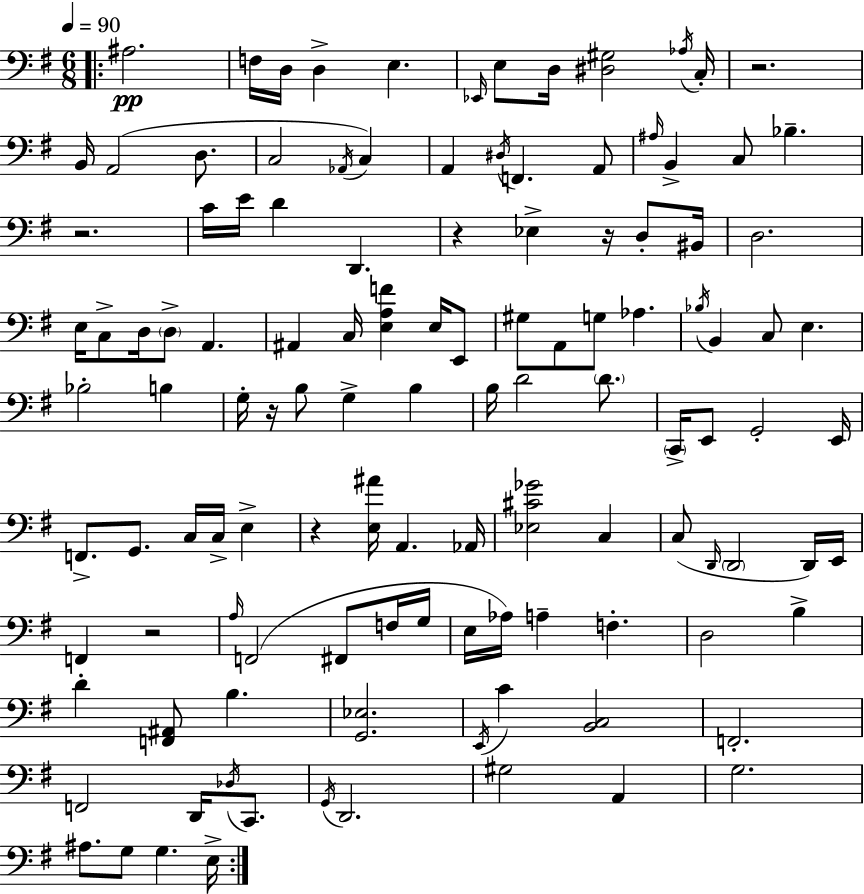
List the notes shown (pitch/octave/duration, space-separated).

A#3/h. F3/s D3/s D3/q E3/q. {Eb2/s} E3/e D3/s [D#3,G#3]/h {Ab3/s} C3/s R/h. B2/s A2/h D3/e. C3/h {Ab2/s} C3/q A2/q {D#3/s} F2/q. A2/e {A#3/s} B2/q C3/e Bb3/q. R/h. C4/s E4/s D4/q D2/q. R/q Eb3/q R/s D3/e B#2/s D3/h. E3/s C3/e D3/s D3/e A2/q. A#2/q C3/s [E3,A3,F4]/q E3/s E2/e G#3/e A2/e G3/e Ab3/q. {Bb3/s} B2/q C3/e E3/q. Bb3/h B3/q G3/s R/s B3/e G3/q B3/q B3/s D4/h D4/e. C2/s E2/e G2/h E2/s F2/e. G2/e. C3/s C3/s E3/q R/q [E3,A#4]/s A2/q. Ab2/s [Eb3,C#4,Gb4]/h C3/q C3/e {D2/s} D2/h D2/s E2/s F2/q R/h {A3/s} F2/h F#2/e F3/s G3/s E3/s Ab3/s A3/q F3/q. D3/h B3/q D4/q [F2,A#2]/e B3/q. [G2,Eb3]/h. {E2/s} C4/q [B2,C3]/h F2/h. F2/h D2/s {Db3/s} C2/e. {G2/s} D2/h. G#3/h A2/q G3/h. A#3/e. G3/e G3/q. E3/s